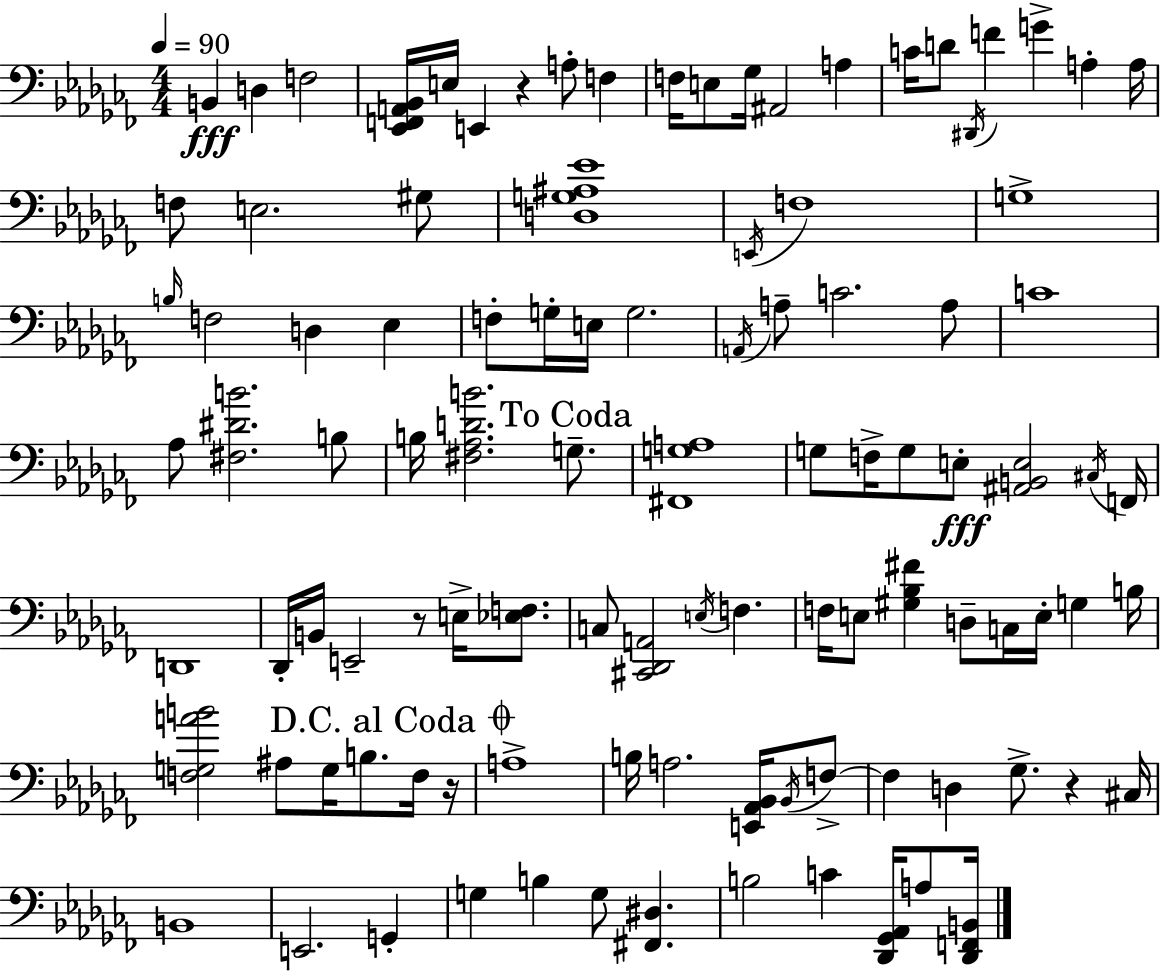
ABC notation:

X:1
T:
M:4/4
L:1/8
Q:1/4=90
K:Abm clef=bass
!fff!=B,,2 =D,2 =F,4 | [E,,=F,,=A,,B,,]/2 =E,/2 =E,,2 z2 .=A, =F,2 | =F,/2 =E, G,/2 ^A,,4 =A,2 | =C/2 =D {/^D,,/2} =F2 !accent!=G2 .=A,2 =A,/2 |
=F, =E,6 ^G, | [=D,=G,^A,E]8 | {/=E,,/2} =F,8 | !accent!=G,8 |
{=B,/2} =F,4 =D,2 E,2 | .=F, .=G,/2 =E,/2 =G,6 | {/=A,,/2} !tenuto!=A, =C6 =A, | =C8 |
A, [^F,^D=B]6 =B, | =B,/2 [^F,A,=D=B]6 !tenuto!=G,3/2 "^To Coda"| [^F,,=G,=A,]8 | =G, !accent!=F,/2 =G, !fff!.=E, [^A,,=B,,=E,]4 {/^C,/2} =F,,/2 |
=D,,8 | .D,,/2 =B,,/2 !tenuto!=E,,4 z !accent!=E,/2 [_E,=F,]3/2 | =C, [^C,,D,,=A,,]4 {/=E,/2} =F,3 | =F,/2 =E, [^G,B,^F]2 !tenuto!=D, =C,/2 .=E,/2 =G,2 =B,/2 |
[=F,=G,=A=B]4 ^A, =G,/2 =B,3/2 =F,/2 z/2 "^D.C. al Coda"| !coda!!accent!=A,8 | =B,/2 =A,6 [=E,,_A,,_B,,]/2 {/_B,,/2} !accent!=F,- | =F,2 =D,2 !accent!G,3/2 z2 ^C,/2 |
=B,,8 | =E,,6 .=G,,2 | =G,2 =B,2 =G, [^F,,^D,]3 | =B,4 =C2 [D,,G,,A,,]/2 =A, [D,,=F,,=B,,]/2 |]